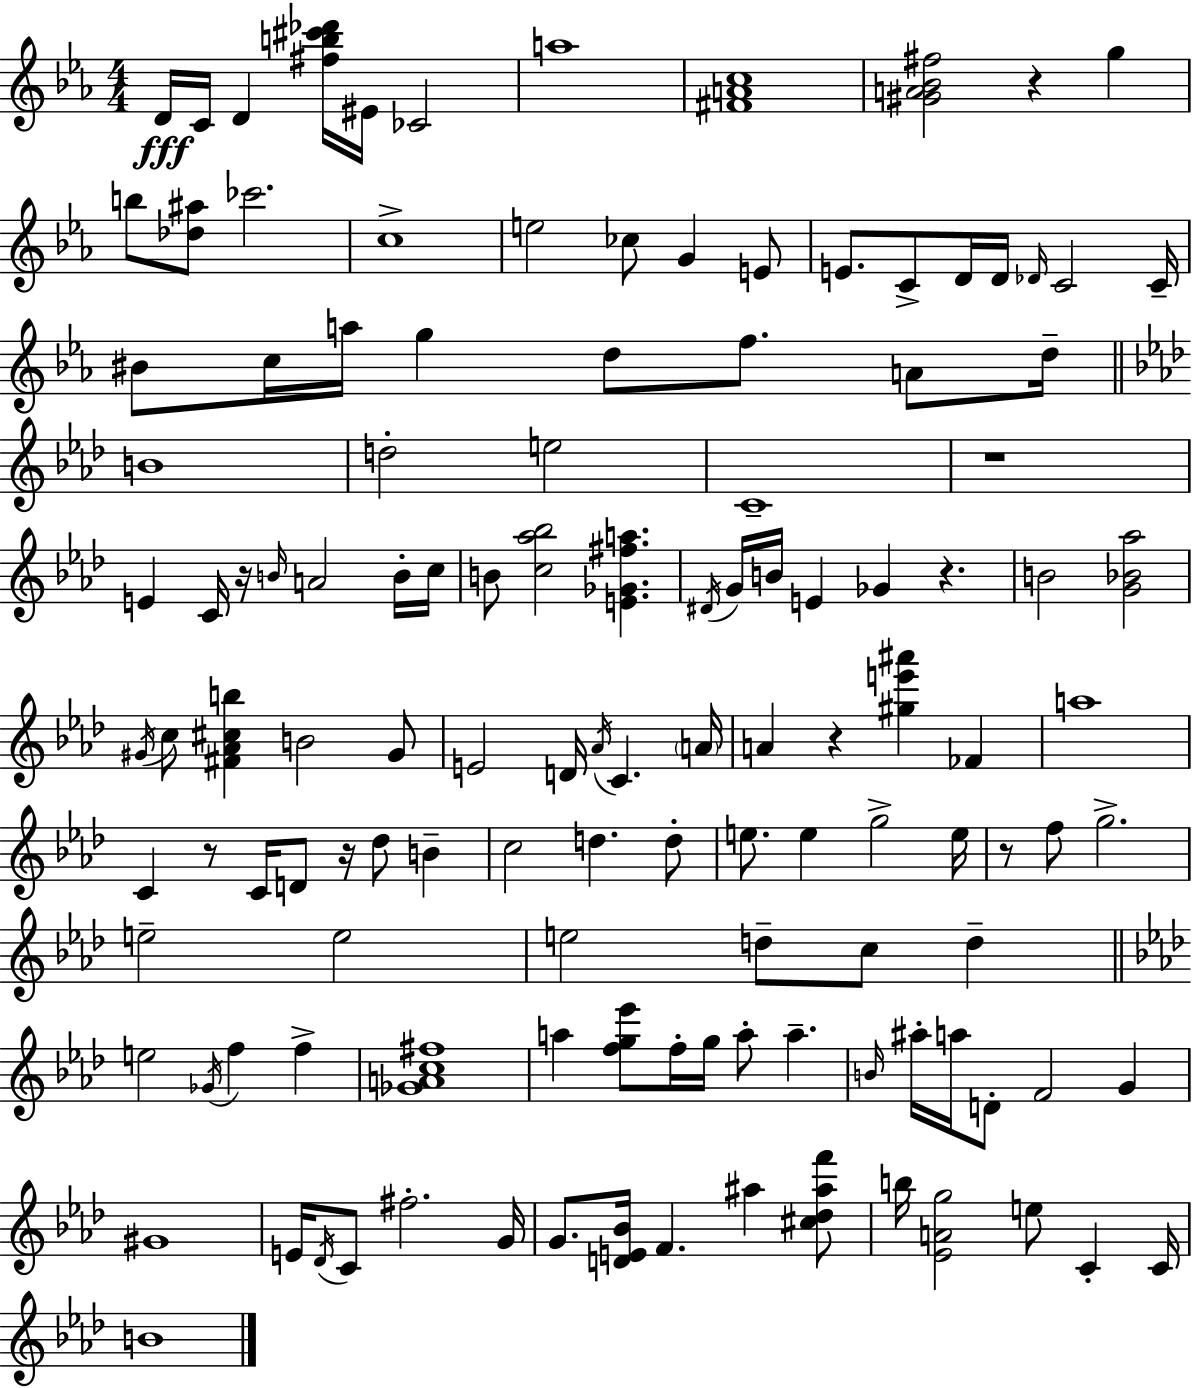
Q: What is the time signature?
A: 4/4